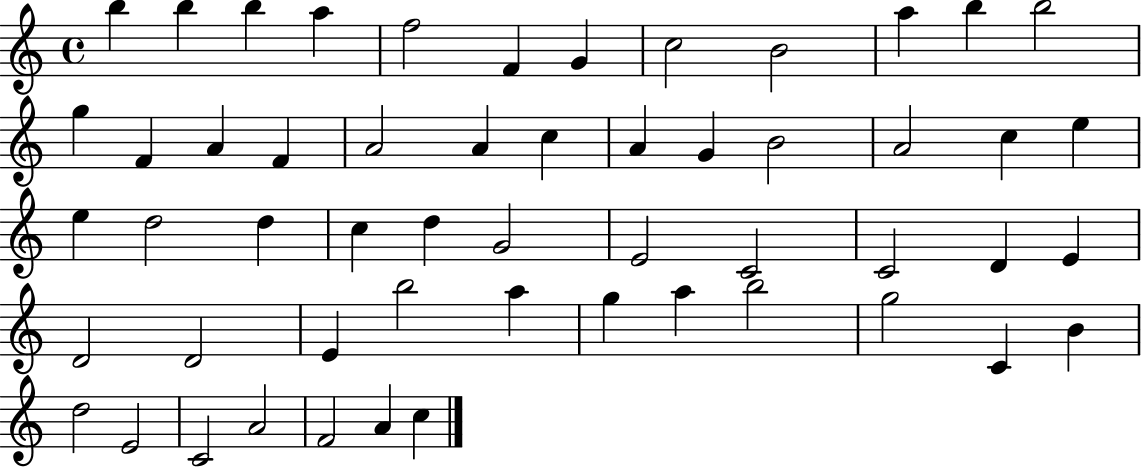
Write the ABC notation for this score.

X:1
T:
M:C
L:1/8
K:C
b2 b2 b2 a2 | f4 F2 G2 | c4 B4 | a2 b2 b4 |
g2 F2 A2 F2 | A4 A2 c2 | A2 G2 B4 | A4 c2 e2 |
e2 d4 d2 | c2 d2 G4 | E4 C4 | C4 D2 E2 |
D4 D4 | E2 b4 a2 | g2 a2 b4 | g4 C2 B2 |
d4 E4 | C4 A4 | F4 A2 c2 |]